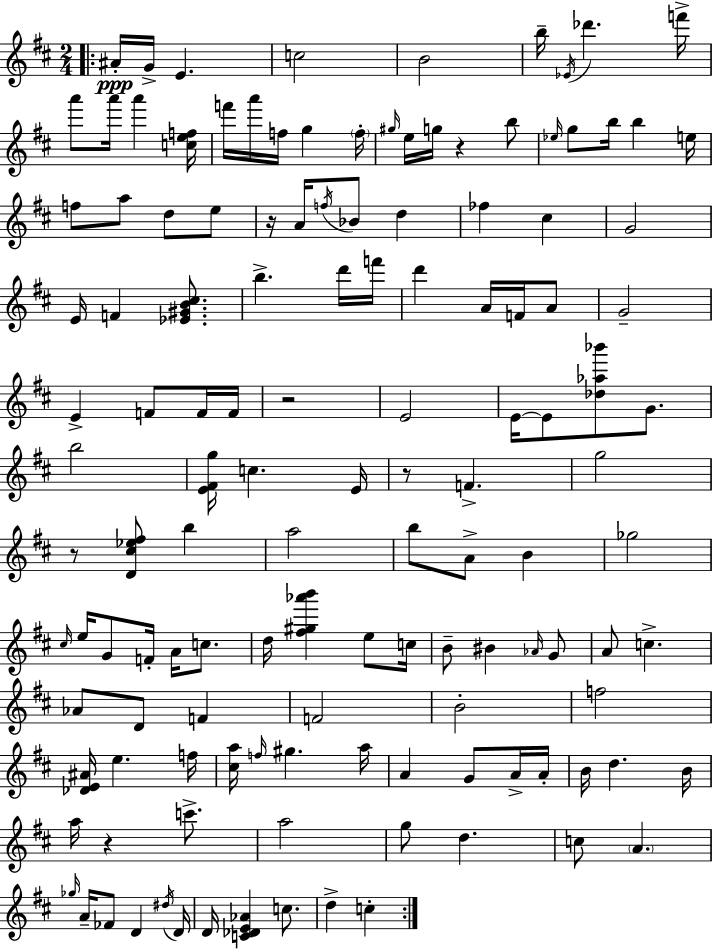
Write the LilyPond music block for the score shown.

{
  \clef treble
  \numericTimeSignature
  \time 2/4
  \key d \major
  \repeat volta 2 { \bar ".|:" ais'16-.\ppp g'16-> e'4. | c''2 | b'2 | b''16-- \acciaccatura { ees'16 } des'''4. f'''16-> | \break a'''8 a'''16 a'''4 <c'' e'' f''>16 | f'''16 a'''16 f''16 g''4 \parenthesize f''16-. | \grace { gis''16 } e''16 g''16 r4 b''8 | \grace { ees''16 } g''8 b''16 b''4 e''16 | \break f''8 a''8 d''8 e''8 | r16 a'16 \acciaccatura { f''16 } bes'8 d''4 | fes''4 cis''4 | g'2 | \break e'16 f'4 <ees' gis' b' cis''>8. | b''4.-> d'''16 f'''16 | d'''4 a'16 f'16 a'8 | g'2-- | \break e'4-> f'8 f'16 f'16 | r2 | e'2 | e'16~ e'8 <des'' aes'' bes'''>8 g'8. | \break b''2 | <e' fis' g''>16 c''4. e'16 | r8 f'4.-> | g''2 | \break r8 <d' cis'' ees'' fis''>8 b''4 | a''2 | b''8 a'8-> b'4 | ges''2 | \break \grace { cis''16 } e''16 g'8 f'16-. a'16 c''8. | d''16 <fis'' gis'' aes''' b'''>4 e''8 c''16 | b'8-- bis'4 \grace { aes'16 } g'8 | a'8 c''4.-> | \break aes'8 d'8 f'4 | f'2 | b'2-. | f''2 | \break <des' e' ais'>16 e''4. f''16 | <cis'' a''>16 \grace { f''16 } gis''4. a''16 | a'4 g'8 a'16-> a'16-. | b'16 d''4. b'16 | \break a''16 r4 c'''8.-> | a''2 | g''8 d''4. | c''8 \parenthesize a'4. | \break \grace { ges''16 } a'16-- fes'8 d'4 \acciaccatura { dis''16 } d'16 | d'16 <c' des' e' aes'>4 c''8. | d''4-> c''4-. | }
}